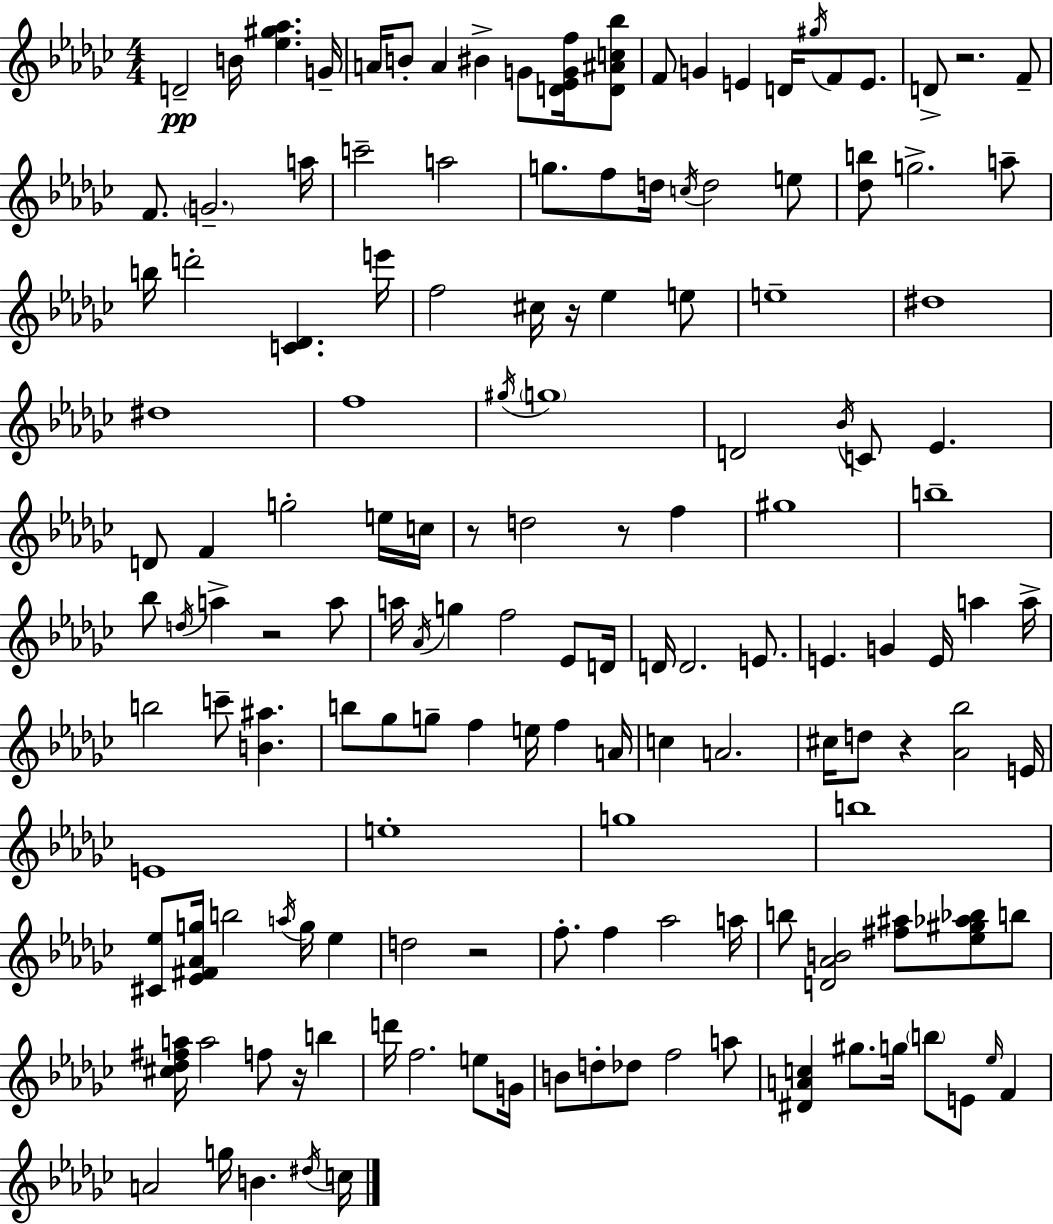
D4/h B4/s [Eb5,G#5,Ab5]/q. G4/s A4/s B4/e A4/q B#4/q G4/e [D4,Eb4,G4,F5]/s [D4,A#4,C5,Bb5]/e F4/e G4/q E4/q D4/s {G#5/s} F4/e E4/e. D4/e R/h. F4/e F4/e. G4/h. A5/s C6/h A5/h G5/e. F5/e D5/s {C5/s} D5/h E5/e [Db5,B5]/e G5/h. A5/e B5/s D6/h [C4,Db4]/q. E6/s F5/h C#5/s R/s Eb5/q E5/e E5/w D#5/w D#5/w F5/w {G#5/s} G5/w D4/h {Bb4/s} C4/e Eb4/q. D4/e F4/q G5/h E5/s C5/s R/e D5/h R/e F5/q G#5/w B5/w Bb5/e {D5/s} A5/q R/h A5/e A5/s {Ab4/s} G5/q F5/h Eb4/e D4/s D4/s D4/h. E4/e. E4/q. G4/q E4/s A5/q A5/s B5/h C6/e [B4,A#5]/q. B5/e Gb5/e G5/e F5/q E5/s F5/q A4/s C5/q A4/h. C#5/s D5/e R/q [Ab4,Bb5]/h E4/s E4/w E5/w G5/w B5/w [C#4,Eb5]/e [Eb4,F#4,Ab4,G5]/s B5/h {A5/s} G5/s Eb5/q D5/h R/h F5/e. F5/q Ab5/h A5/s B5/e [D4,Ab4,B4]/h [F#5,A#5]/e [Eb5,G#5,Ab5,Bb5]/e B5/e [C#5,Db5,F#5,A5]/s A5/h F5/e R/s B5/q D6/s F5/h. E5/e G4/s B4/e D5/e Db5/e F5/h A5/e [D#4,A4,C5]/q G#5/e. G5/s B5/e E4/e {Eb5/s} F4/q A4/h G5/s B4/q. {D#5/s} C5/s